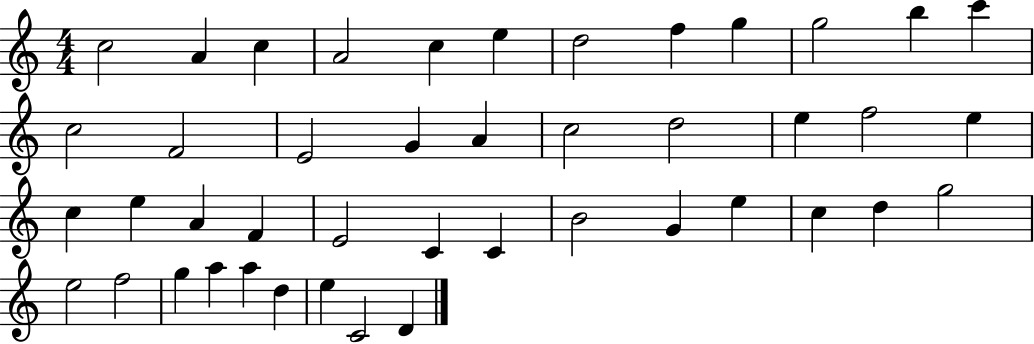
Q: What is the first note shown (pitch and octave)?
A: C5